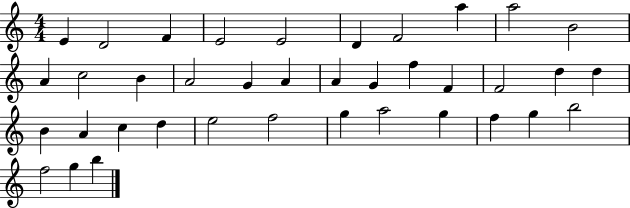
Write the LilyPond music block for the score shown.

{
  \clef treble
  \numericTimeSignature
  \time 4/4
  \key c \major
  e'4 d'2 f'4 | e'2 e'2 | d'4 f'2 a''4 | a''2 b'2 | \break a'4 c''2 b'4 | a'2 g'4 a'4 | a'4 g'4 f''4 f'4 | f'2 d''4 d''4 | \break b'4 a'4 c''4 d''4 | e''2 f''2 | g''4 a''2 g''4 | f''4 g''4 b''2 | \break f''2 g''4 b''4 | \bar "|."
}